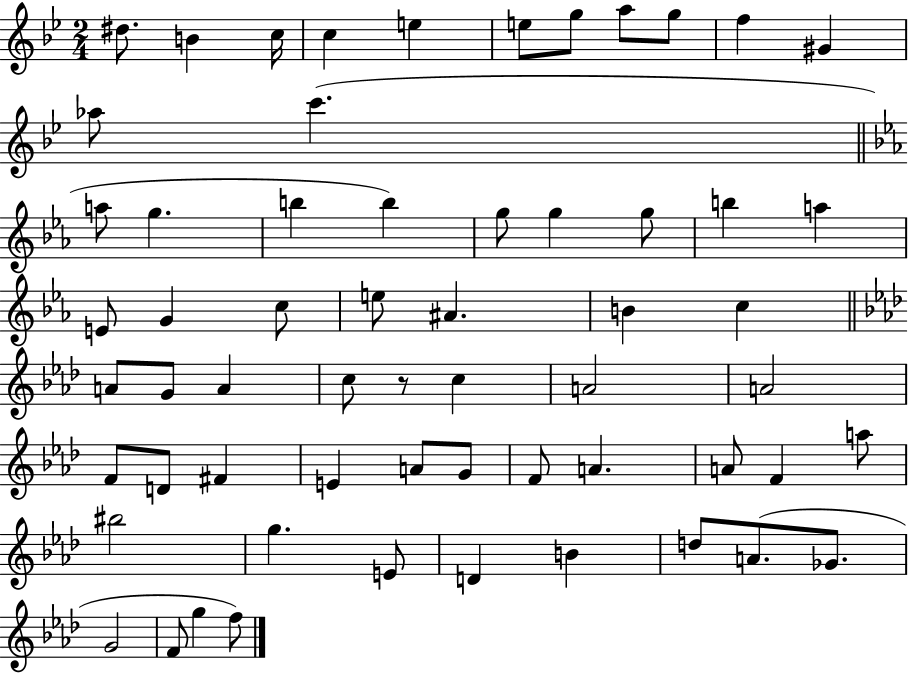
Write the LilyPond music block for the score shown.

{
  \clef treble
  \numericTimeSignature
  \time 2/4
  \key bes \major
  dis''8. b'4 c''16 | c''4 e''4 | e''8 g''8 a''8 g''8 | f''4 gis'4 | \break aes''8 c'''4.( | \bar "||" \break \key ees \major a''8 g''4. | b''4 b''4) | g''8 g''4 g''8 | b''4 a''4 | \break e'8 g'4 c''8 | e''8 ais'4. | b'4 c''4 | \bar "||" \break \key aes \major a'8 g'8 a'4 | c''8 r8 c''4 | a'2 | a'2 | \break f'8 d'8 fis'4 | e'4 a'8 g'8 | f'8 a'4. | a'8 f'4 a''8 | \break bis''2 | g''4. e'8 | d'4 b'4 | d''8 a'8.( ges'8. | \break g'2 | f'8 g''4 f''8) | \bar "|."
}